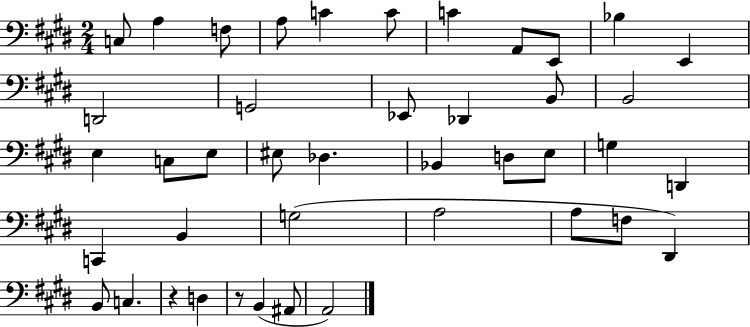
X:1
T:
M:2/4
L:1/8
K:E clef=bass
=C, A,2 =F, | A, =C2 =C | =C2 A,, E,, | _B,2 E,,2 |
=D,,4 | =G,,4 | _E,, _D,,2 B,, | B,,4 |
E,2 =C, E, | ^E, _D,3 | _B,,2 =D, E, | =G,2 =D,,2 |
=C,,2 B,,2 | (=G,4 | A,4 | A, =F, D,,2) |
B,, =C,3 | z2 =D,2 | z (B,,2 ^A,, | A,,4) |]